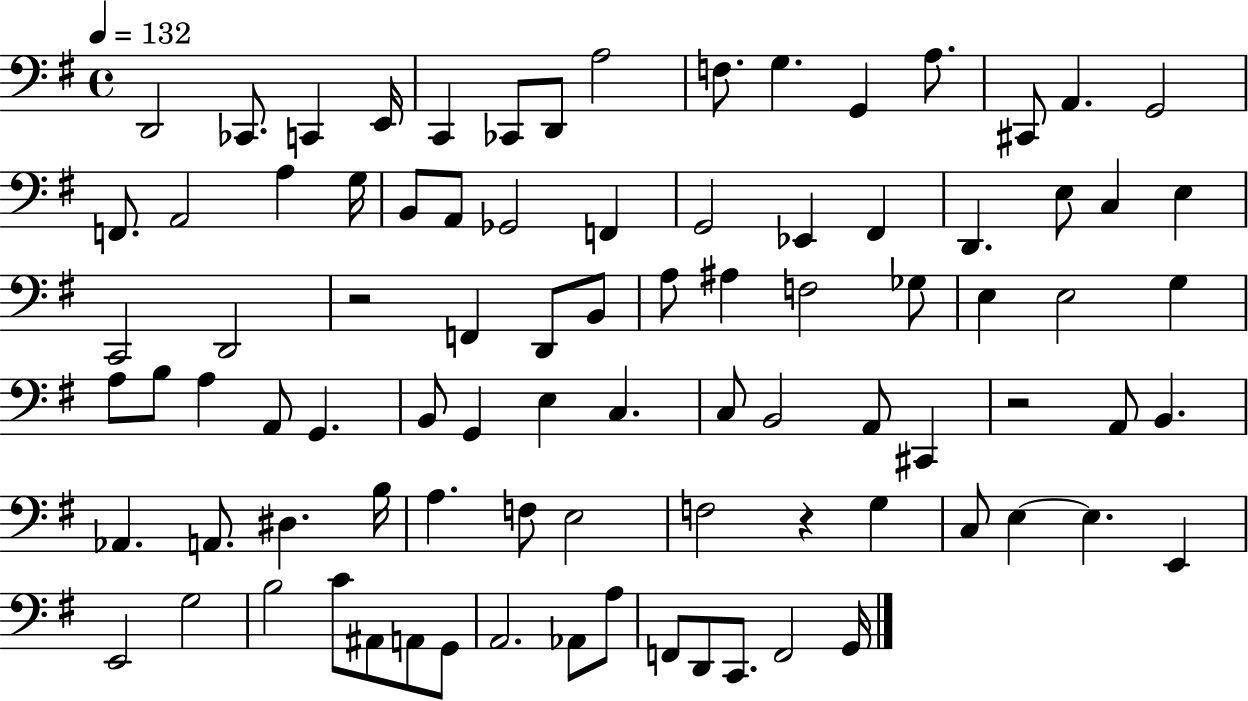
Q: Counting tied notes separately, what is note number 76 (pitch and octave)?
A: A2